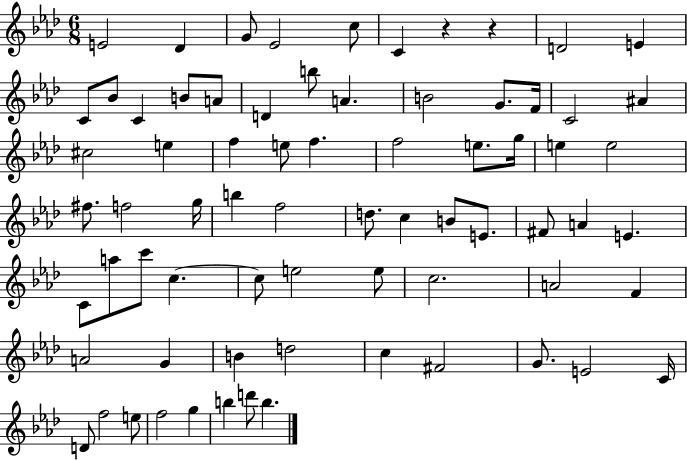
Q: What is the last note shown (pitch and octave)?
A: B5